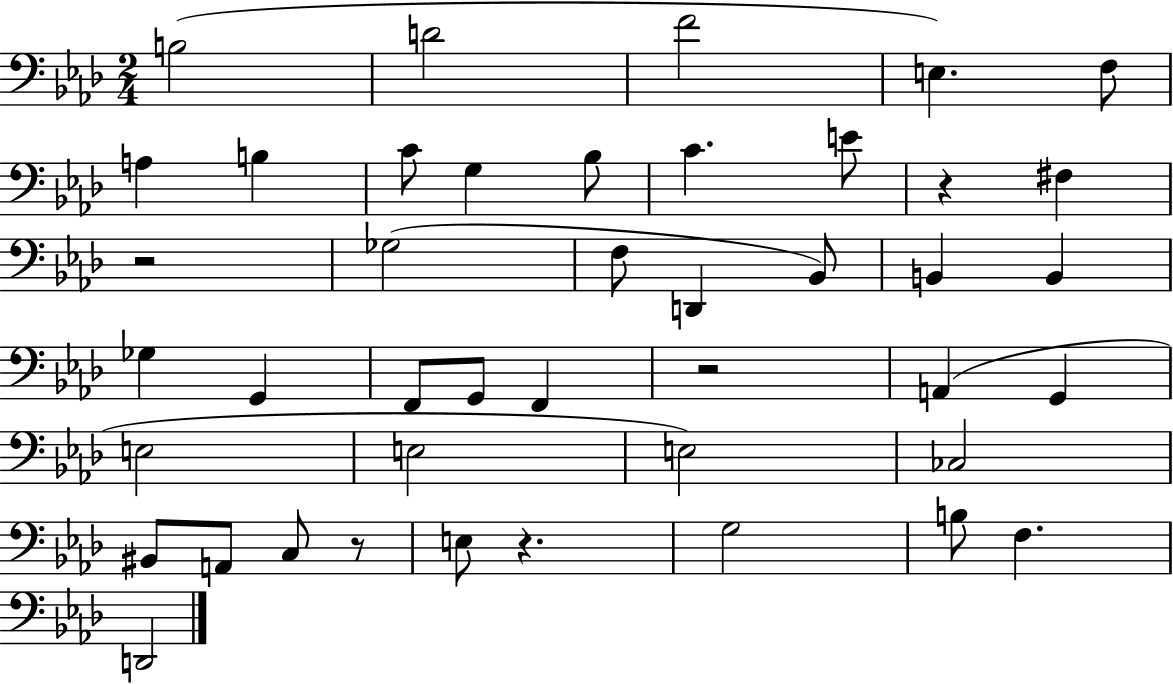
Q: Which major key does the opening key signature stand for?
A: Ab major